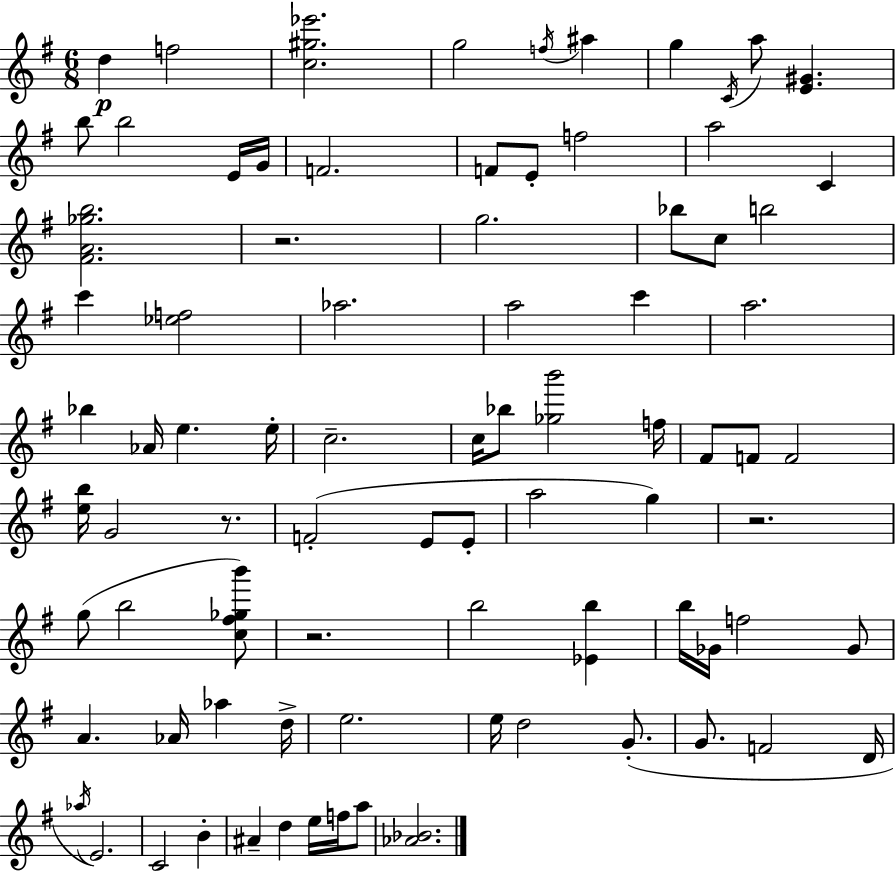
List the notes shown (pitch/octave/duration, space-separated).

D5/q F5/h [C5,G#5,Eb6]/h. G5/h {F5/s} A#5/q G5/q {C4/s} A5/e [E4,G#4]/q. B5/e B5/h E4/s G4/s F4/h. F4/e E4/e F5/h A5/h C4/q [F#4,A4,Gb5,B5]/h. R/h. G5/h. Bb5/e C5/e B5/h C6/q [Eb5,F5]/h Ab5/h. A5/h C6/q A5/h. Bb5/q Ab4/s E5/q. E5/s C5/h. C5/s Bb5/e [Gb5,B6]/h F5/s F#4/e F4/e F4/h [E5,B5]/s G4/h R/e. F4/h E4/e E4/e A5/h G5/q R/h. G5/e B5/h [C5,F#5,Gb5,B6]/e R/h. B5/h [Eb4,B5]/q B5/s Gb4/s F5/h Gb4/e A4/q. Ab4/s Ab5/q D5/s E5/h. E5/s D5/h G4/e. G4/e. F4/h D4/s {Ab5/s} E4/h. C4/h B4/q A#4/q D5/q E5/s F5/s A5/e [Ab4,Bb4]/h.